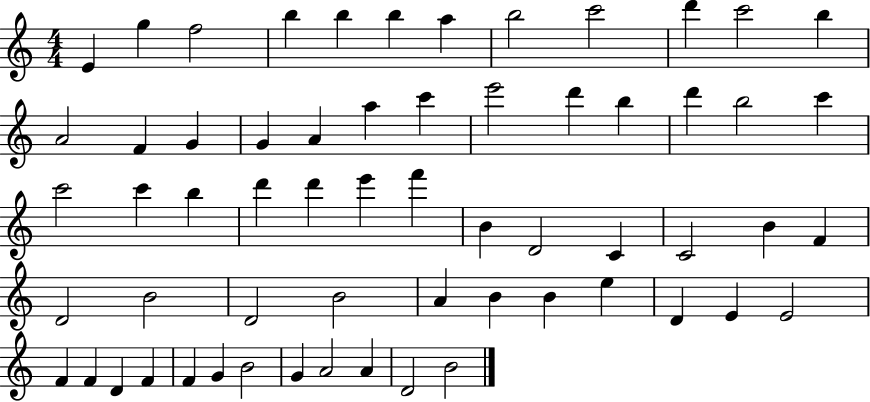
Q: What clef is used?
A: treble